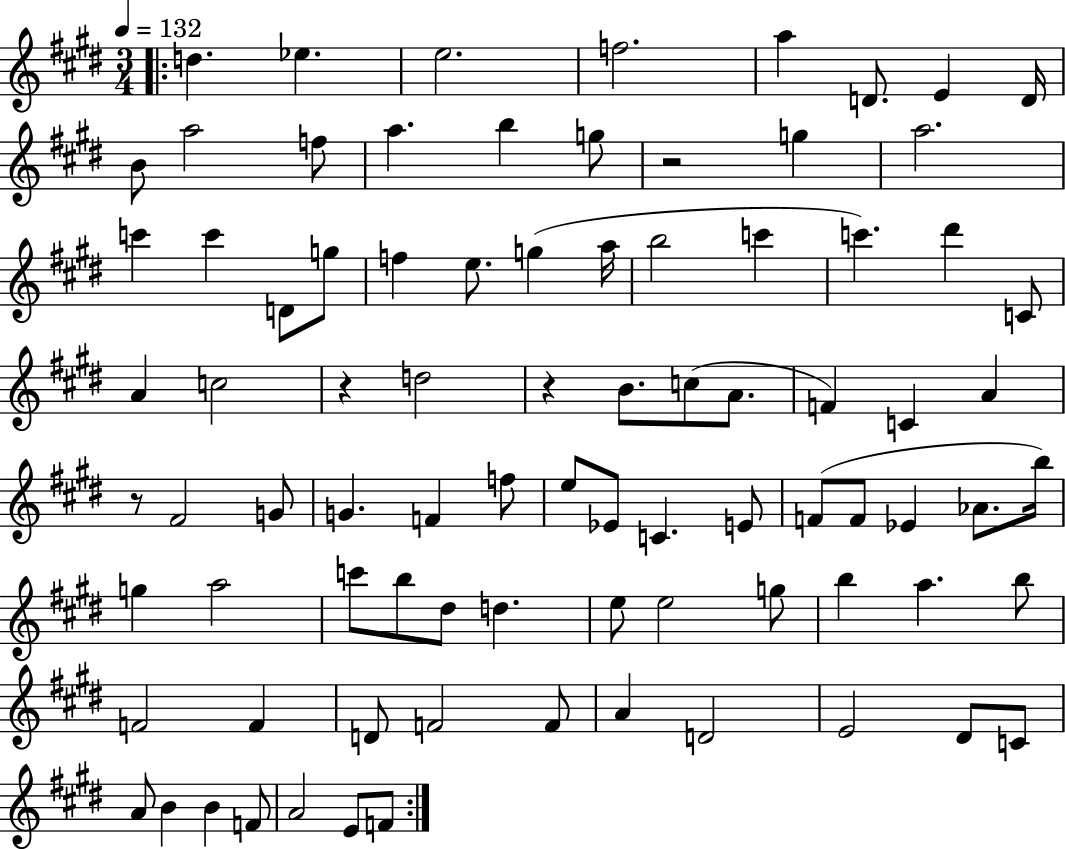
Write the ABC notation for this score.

X:1
T:
M:3/4
L:1/8
Q:1/4=132
K:E
|: =d3 _e3 | e6 | =f6 | a2 =D3/2 E2 =D/2 |
B a4 =f | a3 b2 =g | z4 =g2 | a6 |
=c'2 =c'2 =D =g | =f2 e3/2 (=g2 a/2 | b4 =c'2 | =c'3) d'2 =C |
A2 =c4 | z2 =d4 | z2 B3/2 (=c A3/2 | =F2) =C2 A2 |
z F4 =G | =G3 =F2 =f | e _E =C3 =E | (=F =F _E2 _A3/2 b/2) |
=g2 a4 | =c' b d =d3 | e e4 =g | b2 a3 b |
=F4 =F2 | =D =F4 =F | A2 =D4 | E4 D =C |
A B2 B2 =F | A4 E =F :|